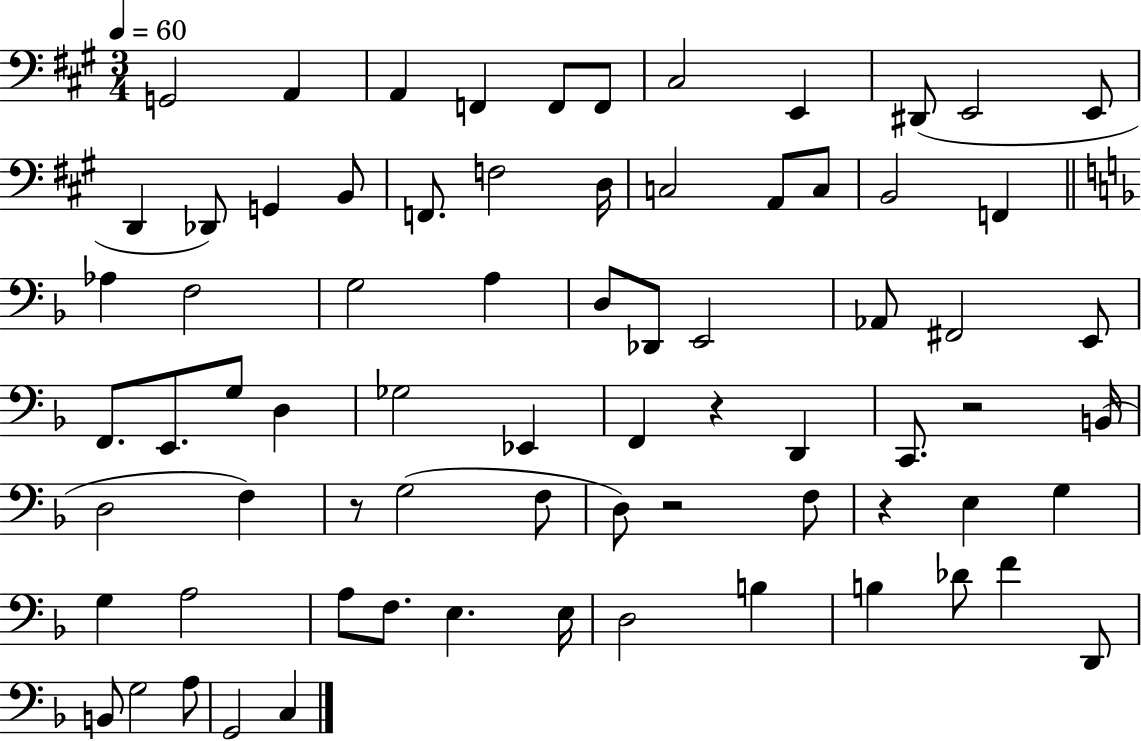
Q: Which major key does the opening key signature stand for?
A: A major